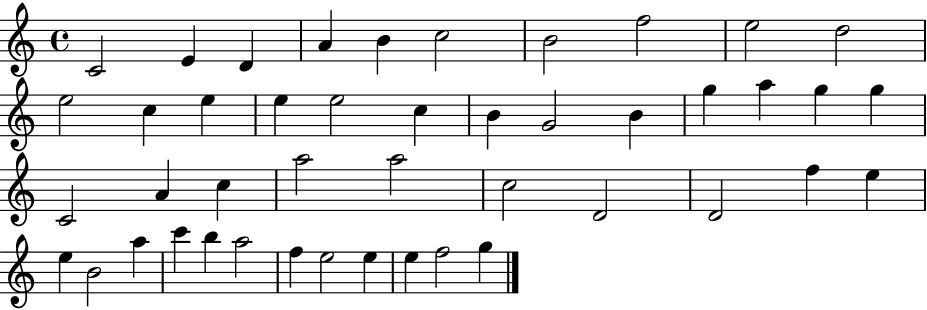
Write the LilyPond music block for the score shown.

{
  \clef treble
  \time 4/4
  \defaultTimeSignature
  \key c \major
  c'2 e'4 d'4 | a'4 b'4 c''2 | b'2 f''2 | e''2 d''2 | \break e''2 c''4 e''4 | e''4 e''2 c''4 | b'4 g'2 b'4 | g''4 a''4 g''4 g''4 | \break c'2 a'4 c''4 | a''2 a''2 | c''2 d'2 | d'2 f''4 e''4 | \break e''4 b'2 a''4 | c'''4 b''4 a''2 | f''4 e''2 e''4 | e''4 f''2 g''4 | \break \bar "|."
}